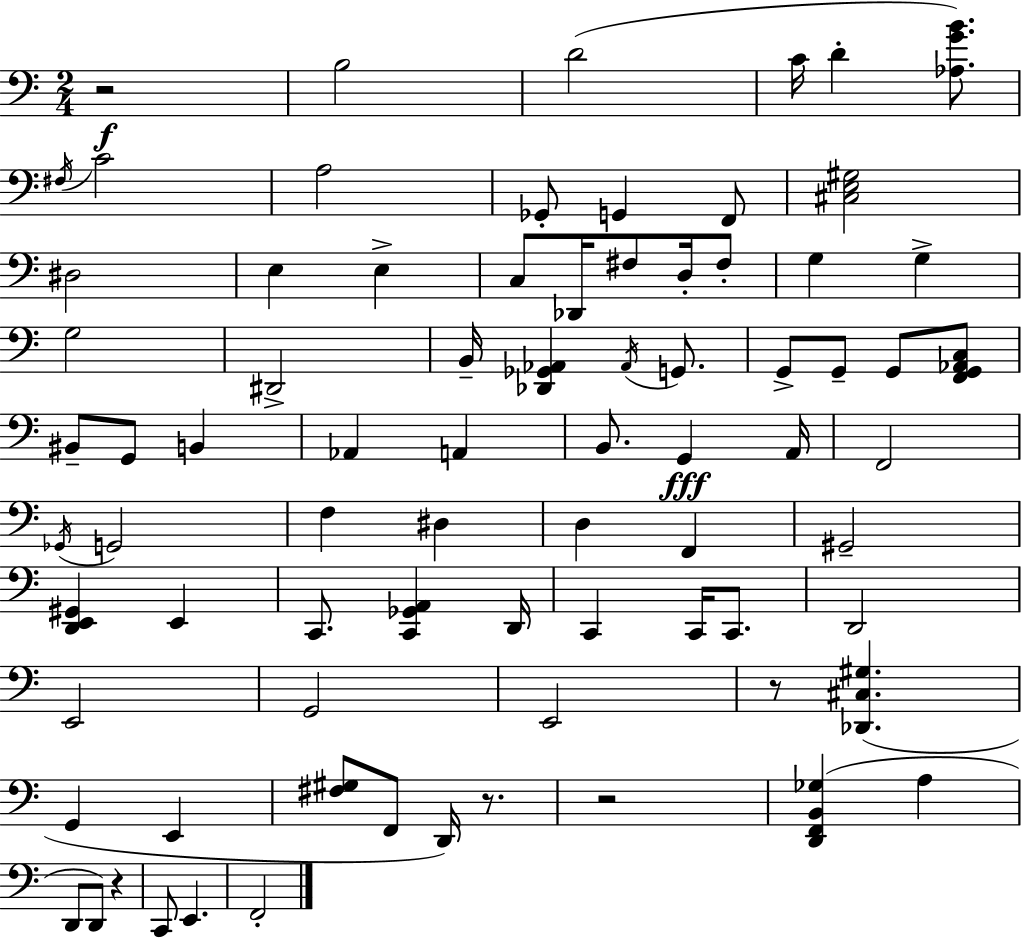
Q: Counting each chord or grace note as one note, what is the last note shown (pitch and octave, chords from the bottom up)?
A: F2